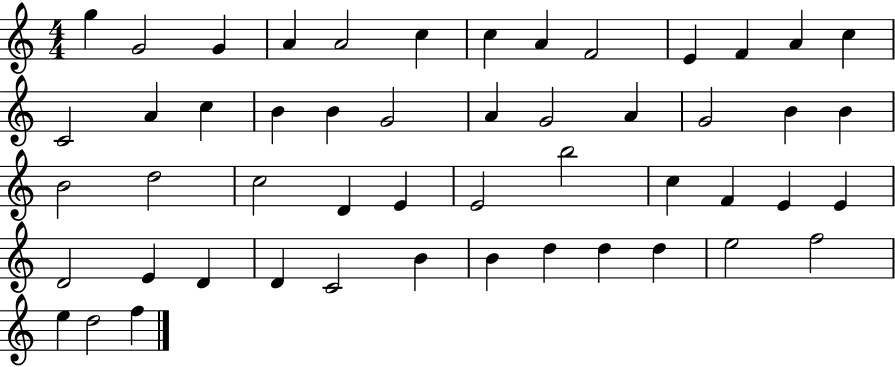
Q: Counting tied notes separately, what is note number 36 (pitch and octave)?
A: E4